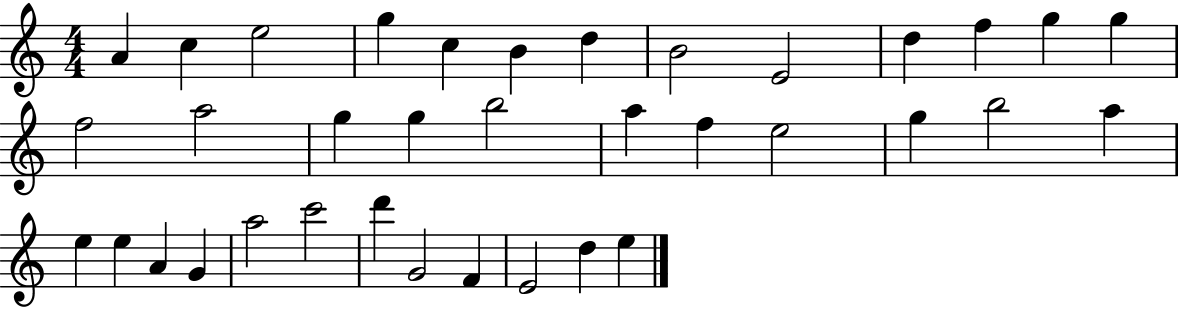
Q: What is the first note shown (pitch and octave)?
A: A4